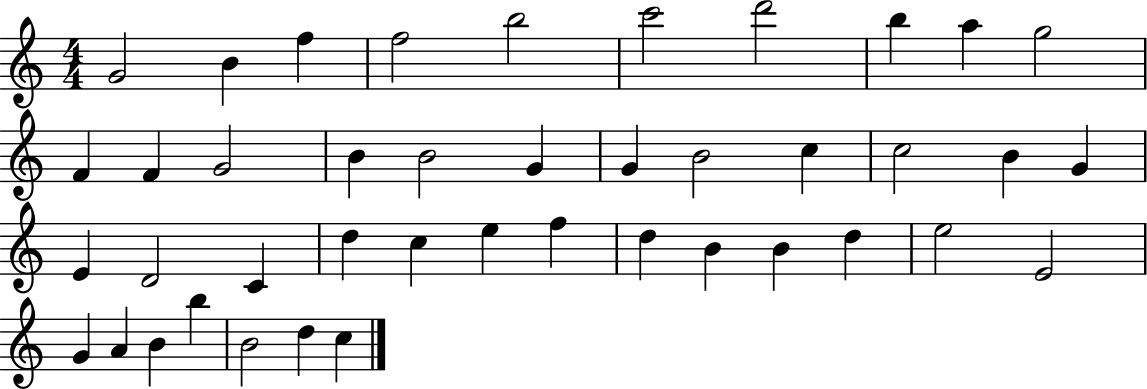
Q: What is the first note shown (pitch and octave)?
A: G4